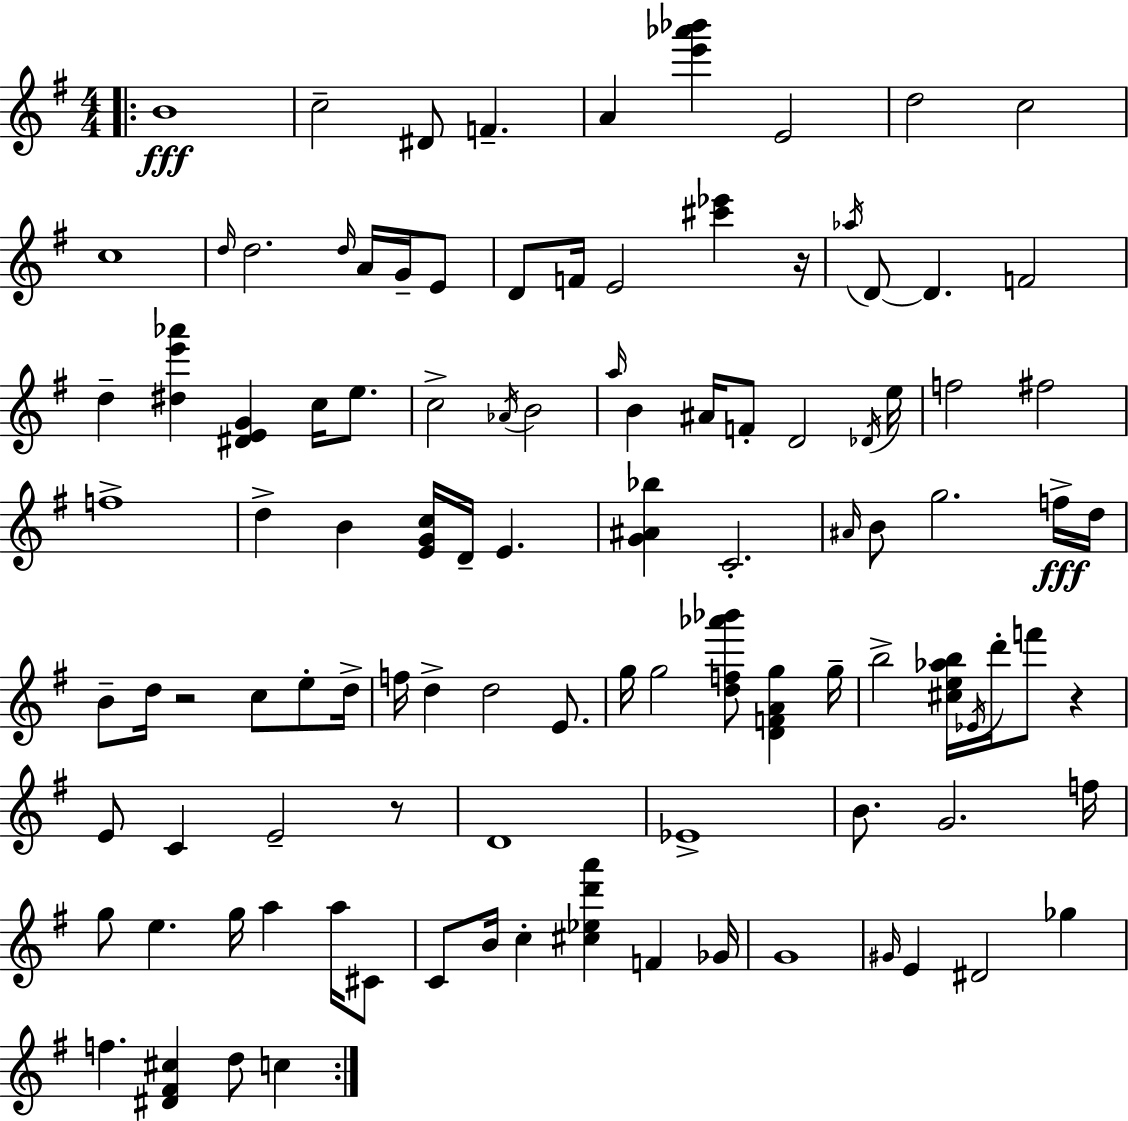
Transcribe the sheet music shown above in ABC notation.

X:1
T:
M:4/4
L:1/8
K:G
|: !fff!B8 | !tenuto!c4 ^D !tenuto!=F3 | A2 [e'_a'_b']2 E4 | d4 c4 |
c8 | {d/2} d6 {d/2} A/2 !tenuto!G/2 E | D =F/2 E4 [^c'_e']2 z/2 | {/_a/2} D- D3 =F4 |
!tenuto!d2 [^de'_a']2 [^DEG]2 c/2 e3/2 | !accent!c4 {/_A/2} B4 | {a/2} B2 ^A/2 .=F D4 {/_D/2} e/2 | =f4 ^f4 |
!accent!=f8 | !accent!d2 B2 [EGc]/2 !tenuto!D/2 E3 | [G^A_b]2 .C6 | {^A/2} B g6 !fff!!accent!=f/2 d/2 |
!tenuto!B d/2 z4 c .e !accent!d/2 | =f/2 !accent!d2 d4 E3/2 | g/2 g4 [d=f_a'_b'] [D=F=Ag]2 !tenuto!g/2 | !accent!b4 [^ce_ab]/2 {/_E/2} .d'/2 =f' z2 |
E C2 !tenuto!E4 z | D8 | !accent!_E8 | B3/2 G6 =f/2 |
g e3 g/2 a2 a/2 ^C | C B/2 .c2 [^c_ed'a']2 =F2 _G/2 | G8 | {^G/2} E2 ^D4 _g2 |
=f3 [^D^F^c]2 =d =c2 :|